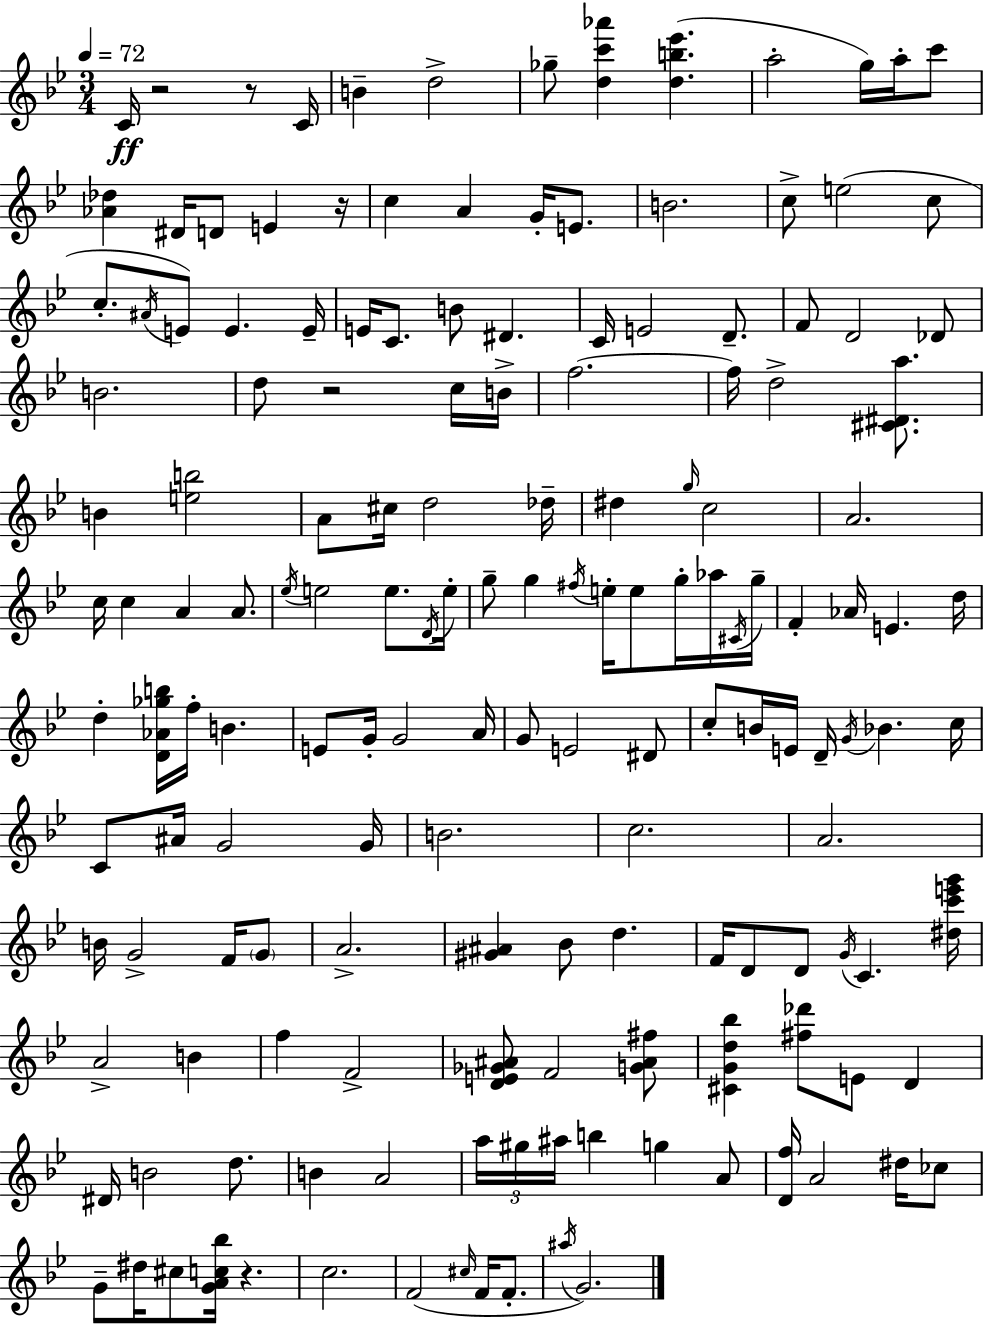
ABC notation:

X:1
T:
M:3/4
L:1/8
Q:1/4=72
K:Bb
!ff!C/2 z4 z C/2 | !tenuto!=B2 !accent!d4 | !tenuto!_g [dc'_a']2 ([d=be']3 | .a4 g/2) .a/2 c' |
[_A_d]2 ^D/2 =D =E2 z/2 | c2 A2 .G/2 =E3/2 | =B6 | !accent!c (=e4 c |
.c3/2 {/^A/2} =E) =E3 !tenuto!=E/2 | =E/2 C3/2 =B ^D3 | C/2 =E4 !tenuto!D3/2 | F D4 _D |
=B6 | d z4 c/2 !accent!=B/2 | f6- | f/2 !accent!d4 [^C^Da]3/2 |
=B2 [=e=b]4 | A ^c/2 d4 !tenuto!_d/2 | ^d2 {g/2} c4 | A6 |
c/2 c2 A2 A3/2 | {/e/2} =e4 =e3/2 {/D/2} .=e/2 | !tenuto!g g2 {/^f/2} .=e/2 =e .g/2 _a/2 {/^C/2} !tenuto!g/2 | .F2 _A/2 =E3 d/2 |
.d2 [D_A_g=b]/2 .f/2 =B3 | =E .G/2 G4 A/2 | G =E4 ^D | .c =B/2 =E/2 !tenuto!D/2 {/G/2} _B3 c/2 |
C ^A/2 G4 G/2 | =B6 | c6 | A6 |
=B/2 !accent!G4 F/2 G | !accent!A6 | [^G^A]2 B d3 | F/2 D D {/G/2} C3 [^dc'=e'g']/2 |
!accent!A4 =B2 | f2 !accent!F4 | [D=E_G^A] F4 [=G^A^f] | [^CGdb]2 [^f_d'] =E =D2 |
^D/2 =B4 =d3/2 | =B2 A4 | (3a/2 ^g/2 ^a/2 =b2 =g2 =A | [Df]/2 A4 ^d/2 _c |
!tenuto!G ^d/2 ^c [GA=cb]/2 z3 | c6 | (F4 {^c/2} F/2 .F3/2 | {/^a/2} G6) |]